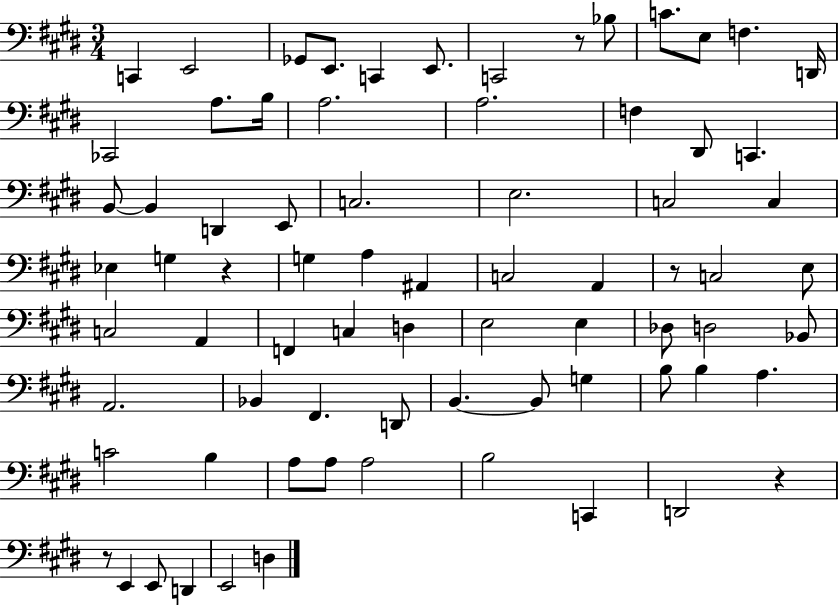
X:1
T:
M:3/4
L:1/8
K:E clef=bass
=C,,2 E,,4 | _G,, E,,3/2 =C,,2 E,,3/2 | =C,,4 z _B, | =C3/2 E, =F,3 =D,,/2 |
_C,,4 A,3/2 B,/2 | A,6 | A,6 | =F,2 D,, =C,,3 |
B,,- B,,2 =D,,2 E,, | =C,6 | E,6 | =C,4 =C,2 |
_E,2 =G,2 z2 | =G,2 A,2 ^A,,2 | =C,4 A,,2 | z =C,4 E, |
=C,4 A,,2 | =F,,2 =C,2 =D,2 | E,4 E,2 | _D, =D,4 _B,, |
A,,6 | _B,,2 F,,3 =D,, | B,,3- B,, =G,2 | B, B,2 A,3 |
=C4 B,2 | A, A, A,4 | B,4 =C,,2 | =D,,4 z2 |
z E,,2 E,, =D,,2 | E,,4 =D,2 |]